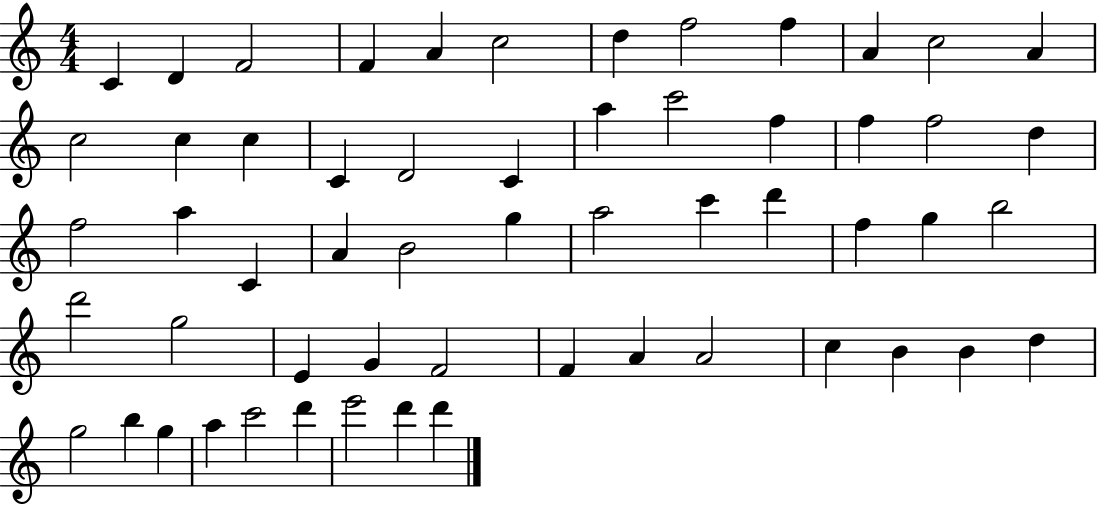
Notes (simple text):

C4/q D4/q F4/h F4/q A4/q C5/h D5/q F5/h F5/q A4/q C5/h A4/q C5/h C5/q C5/q C4/q D4/h C4/q A5/q C6/h F5/q F5/q F5/h D5/q F5/h A5/q C4/q A4/q B4/h G5/q A5/h C6/q D6/q F5/q G5/q B5/h D6/h G5/h E4/q G4/q F4/h F4/q A4/q A4/h C5/q B4/q B4/q D5/q G5/h B5/q G5/q A5/q C6/h D6/q E6/h D6/q D6/q